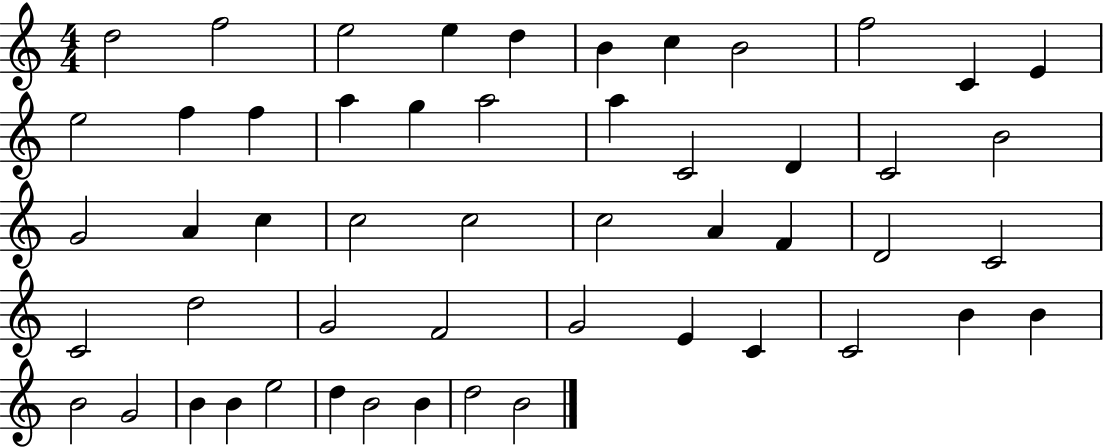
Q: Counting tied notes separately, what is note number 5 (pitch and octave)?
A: D5